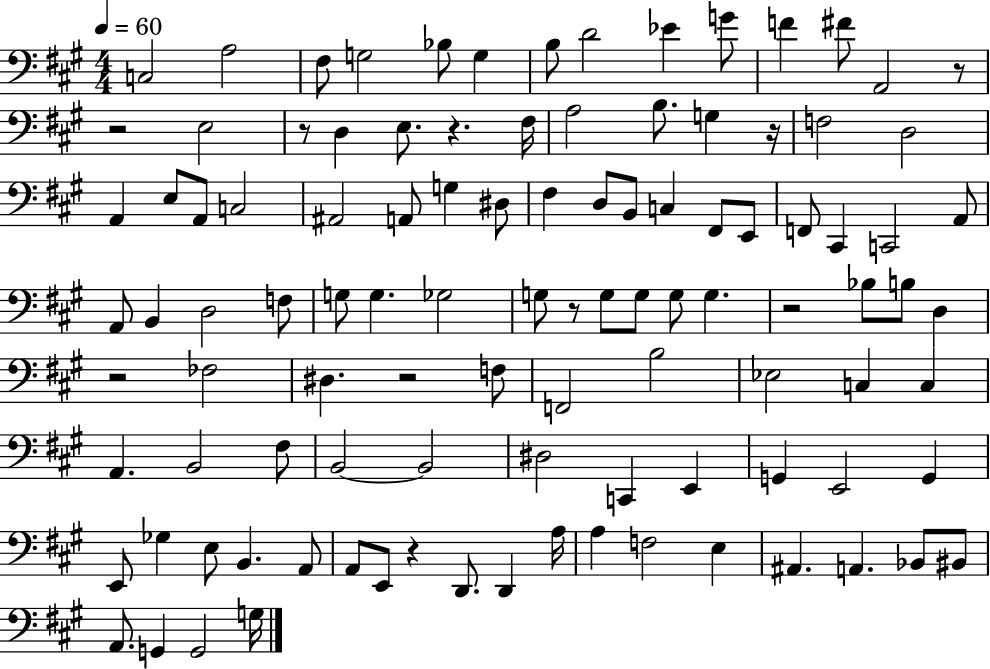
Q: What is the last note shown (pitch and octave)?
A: G3